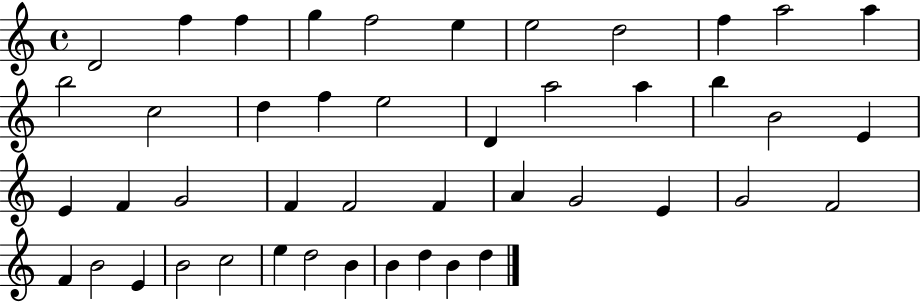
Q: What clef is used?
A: treble